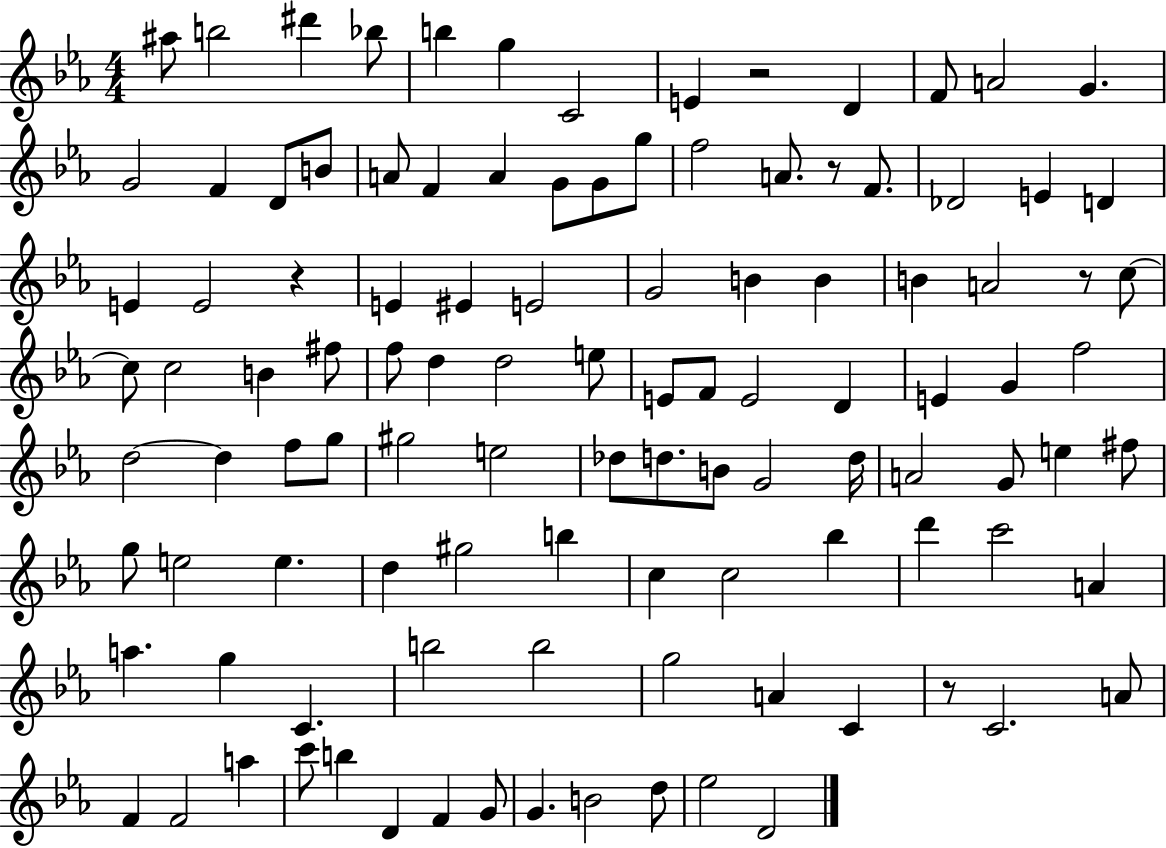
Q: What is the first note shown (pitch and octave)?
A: A#5